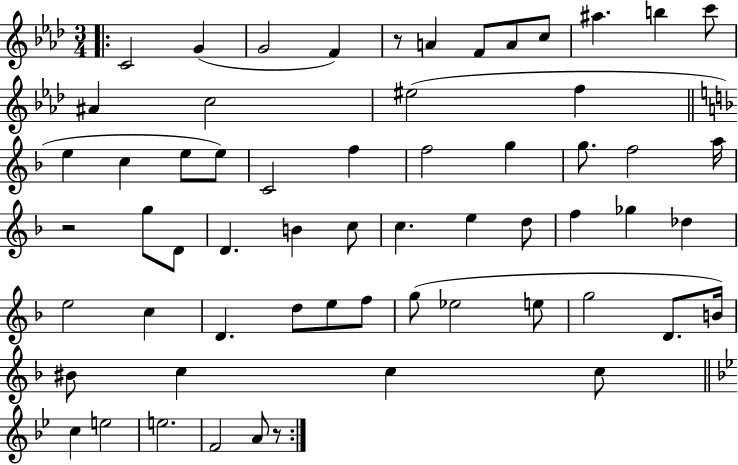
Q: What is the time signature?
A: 3/4